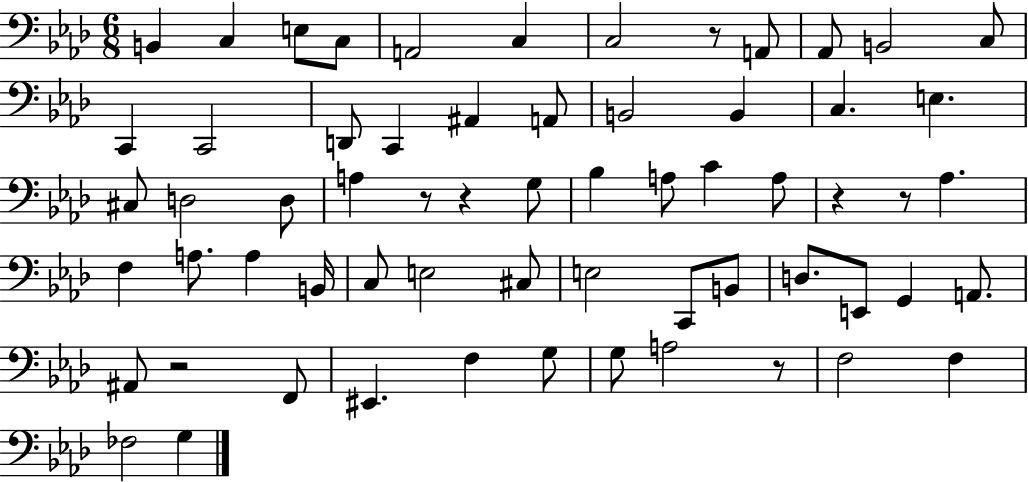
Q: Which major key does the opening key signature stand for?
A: Ab major